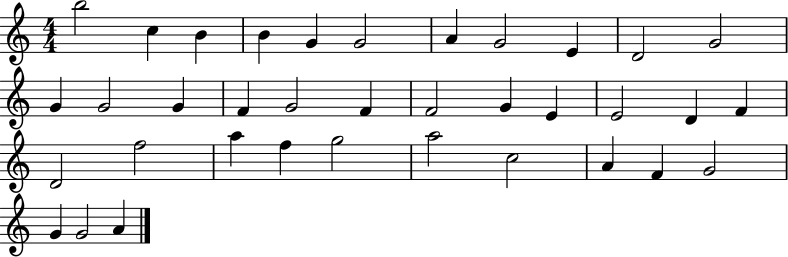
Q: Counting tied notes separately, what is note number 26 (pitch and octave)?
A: A5